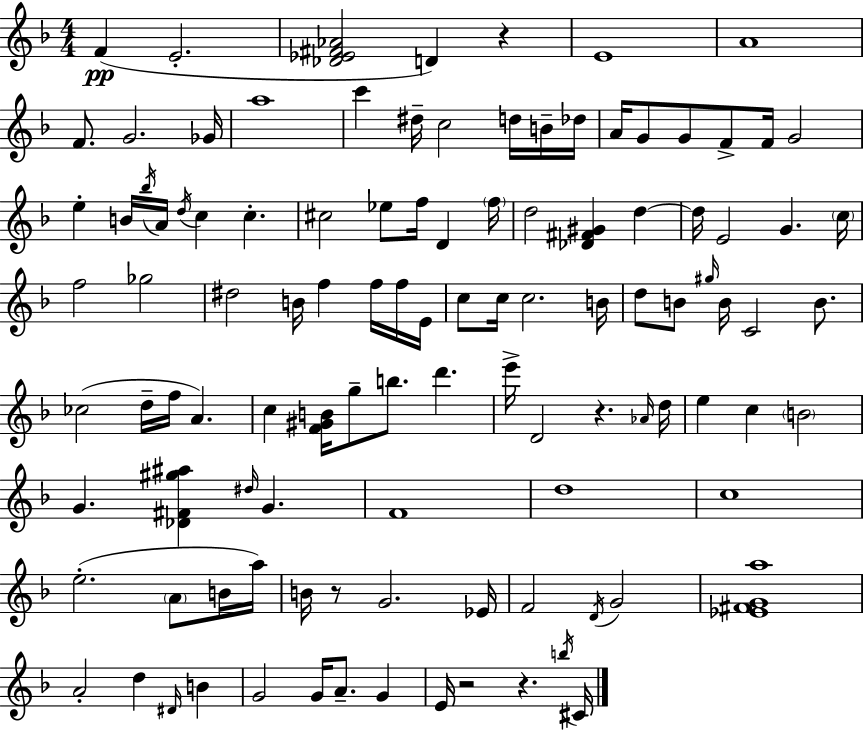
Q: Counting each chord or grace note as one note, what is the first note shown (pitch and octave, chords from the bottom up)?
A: F4